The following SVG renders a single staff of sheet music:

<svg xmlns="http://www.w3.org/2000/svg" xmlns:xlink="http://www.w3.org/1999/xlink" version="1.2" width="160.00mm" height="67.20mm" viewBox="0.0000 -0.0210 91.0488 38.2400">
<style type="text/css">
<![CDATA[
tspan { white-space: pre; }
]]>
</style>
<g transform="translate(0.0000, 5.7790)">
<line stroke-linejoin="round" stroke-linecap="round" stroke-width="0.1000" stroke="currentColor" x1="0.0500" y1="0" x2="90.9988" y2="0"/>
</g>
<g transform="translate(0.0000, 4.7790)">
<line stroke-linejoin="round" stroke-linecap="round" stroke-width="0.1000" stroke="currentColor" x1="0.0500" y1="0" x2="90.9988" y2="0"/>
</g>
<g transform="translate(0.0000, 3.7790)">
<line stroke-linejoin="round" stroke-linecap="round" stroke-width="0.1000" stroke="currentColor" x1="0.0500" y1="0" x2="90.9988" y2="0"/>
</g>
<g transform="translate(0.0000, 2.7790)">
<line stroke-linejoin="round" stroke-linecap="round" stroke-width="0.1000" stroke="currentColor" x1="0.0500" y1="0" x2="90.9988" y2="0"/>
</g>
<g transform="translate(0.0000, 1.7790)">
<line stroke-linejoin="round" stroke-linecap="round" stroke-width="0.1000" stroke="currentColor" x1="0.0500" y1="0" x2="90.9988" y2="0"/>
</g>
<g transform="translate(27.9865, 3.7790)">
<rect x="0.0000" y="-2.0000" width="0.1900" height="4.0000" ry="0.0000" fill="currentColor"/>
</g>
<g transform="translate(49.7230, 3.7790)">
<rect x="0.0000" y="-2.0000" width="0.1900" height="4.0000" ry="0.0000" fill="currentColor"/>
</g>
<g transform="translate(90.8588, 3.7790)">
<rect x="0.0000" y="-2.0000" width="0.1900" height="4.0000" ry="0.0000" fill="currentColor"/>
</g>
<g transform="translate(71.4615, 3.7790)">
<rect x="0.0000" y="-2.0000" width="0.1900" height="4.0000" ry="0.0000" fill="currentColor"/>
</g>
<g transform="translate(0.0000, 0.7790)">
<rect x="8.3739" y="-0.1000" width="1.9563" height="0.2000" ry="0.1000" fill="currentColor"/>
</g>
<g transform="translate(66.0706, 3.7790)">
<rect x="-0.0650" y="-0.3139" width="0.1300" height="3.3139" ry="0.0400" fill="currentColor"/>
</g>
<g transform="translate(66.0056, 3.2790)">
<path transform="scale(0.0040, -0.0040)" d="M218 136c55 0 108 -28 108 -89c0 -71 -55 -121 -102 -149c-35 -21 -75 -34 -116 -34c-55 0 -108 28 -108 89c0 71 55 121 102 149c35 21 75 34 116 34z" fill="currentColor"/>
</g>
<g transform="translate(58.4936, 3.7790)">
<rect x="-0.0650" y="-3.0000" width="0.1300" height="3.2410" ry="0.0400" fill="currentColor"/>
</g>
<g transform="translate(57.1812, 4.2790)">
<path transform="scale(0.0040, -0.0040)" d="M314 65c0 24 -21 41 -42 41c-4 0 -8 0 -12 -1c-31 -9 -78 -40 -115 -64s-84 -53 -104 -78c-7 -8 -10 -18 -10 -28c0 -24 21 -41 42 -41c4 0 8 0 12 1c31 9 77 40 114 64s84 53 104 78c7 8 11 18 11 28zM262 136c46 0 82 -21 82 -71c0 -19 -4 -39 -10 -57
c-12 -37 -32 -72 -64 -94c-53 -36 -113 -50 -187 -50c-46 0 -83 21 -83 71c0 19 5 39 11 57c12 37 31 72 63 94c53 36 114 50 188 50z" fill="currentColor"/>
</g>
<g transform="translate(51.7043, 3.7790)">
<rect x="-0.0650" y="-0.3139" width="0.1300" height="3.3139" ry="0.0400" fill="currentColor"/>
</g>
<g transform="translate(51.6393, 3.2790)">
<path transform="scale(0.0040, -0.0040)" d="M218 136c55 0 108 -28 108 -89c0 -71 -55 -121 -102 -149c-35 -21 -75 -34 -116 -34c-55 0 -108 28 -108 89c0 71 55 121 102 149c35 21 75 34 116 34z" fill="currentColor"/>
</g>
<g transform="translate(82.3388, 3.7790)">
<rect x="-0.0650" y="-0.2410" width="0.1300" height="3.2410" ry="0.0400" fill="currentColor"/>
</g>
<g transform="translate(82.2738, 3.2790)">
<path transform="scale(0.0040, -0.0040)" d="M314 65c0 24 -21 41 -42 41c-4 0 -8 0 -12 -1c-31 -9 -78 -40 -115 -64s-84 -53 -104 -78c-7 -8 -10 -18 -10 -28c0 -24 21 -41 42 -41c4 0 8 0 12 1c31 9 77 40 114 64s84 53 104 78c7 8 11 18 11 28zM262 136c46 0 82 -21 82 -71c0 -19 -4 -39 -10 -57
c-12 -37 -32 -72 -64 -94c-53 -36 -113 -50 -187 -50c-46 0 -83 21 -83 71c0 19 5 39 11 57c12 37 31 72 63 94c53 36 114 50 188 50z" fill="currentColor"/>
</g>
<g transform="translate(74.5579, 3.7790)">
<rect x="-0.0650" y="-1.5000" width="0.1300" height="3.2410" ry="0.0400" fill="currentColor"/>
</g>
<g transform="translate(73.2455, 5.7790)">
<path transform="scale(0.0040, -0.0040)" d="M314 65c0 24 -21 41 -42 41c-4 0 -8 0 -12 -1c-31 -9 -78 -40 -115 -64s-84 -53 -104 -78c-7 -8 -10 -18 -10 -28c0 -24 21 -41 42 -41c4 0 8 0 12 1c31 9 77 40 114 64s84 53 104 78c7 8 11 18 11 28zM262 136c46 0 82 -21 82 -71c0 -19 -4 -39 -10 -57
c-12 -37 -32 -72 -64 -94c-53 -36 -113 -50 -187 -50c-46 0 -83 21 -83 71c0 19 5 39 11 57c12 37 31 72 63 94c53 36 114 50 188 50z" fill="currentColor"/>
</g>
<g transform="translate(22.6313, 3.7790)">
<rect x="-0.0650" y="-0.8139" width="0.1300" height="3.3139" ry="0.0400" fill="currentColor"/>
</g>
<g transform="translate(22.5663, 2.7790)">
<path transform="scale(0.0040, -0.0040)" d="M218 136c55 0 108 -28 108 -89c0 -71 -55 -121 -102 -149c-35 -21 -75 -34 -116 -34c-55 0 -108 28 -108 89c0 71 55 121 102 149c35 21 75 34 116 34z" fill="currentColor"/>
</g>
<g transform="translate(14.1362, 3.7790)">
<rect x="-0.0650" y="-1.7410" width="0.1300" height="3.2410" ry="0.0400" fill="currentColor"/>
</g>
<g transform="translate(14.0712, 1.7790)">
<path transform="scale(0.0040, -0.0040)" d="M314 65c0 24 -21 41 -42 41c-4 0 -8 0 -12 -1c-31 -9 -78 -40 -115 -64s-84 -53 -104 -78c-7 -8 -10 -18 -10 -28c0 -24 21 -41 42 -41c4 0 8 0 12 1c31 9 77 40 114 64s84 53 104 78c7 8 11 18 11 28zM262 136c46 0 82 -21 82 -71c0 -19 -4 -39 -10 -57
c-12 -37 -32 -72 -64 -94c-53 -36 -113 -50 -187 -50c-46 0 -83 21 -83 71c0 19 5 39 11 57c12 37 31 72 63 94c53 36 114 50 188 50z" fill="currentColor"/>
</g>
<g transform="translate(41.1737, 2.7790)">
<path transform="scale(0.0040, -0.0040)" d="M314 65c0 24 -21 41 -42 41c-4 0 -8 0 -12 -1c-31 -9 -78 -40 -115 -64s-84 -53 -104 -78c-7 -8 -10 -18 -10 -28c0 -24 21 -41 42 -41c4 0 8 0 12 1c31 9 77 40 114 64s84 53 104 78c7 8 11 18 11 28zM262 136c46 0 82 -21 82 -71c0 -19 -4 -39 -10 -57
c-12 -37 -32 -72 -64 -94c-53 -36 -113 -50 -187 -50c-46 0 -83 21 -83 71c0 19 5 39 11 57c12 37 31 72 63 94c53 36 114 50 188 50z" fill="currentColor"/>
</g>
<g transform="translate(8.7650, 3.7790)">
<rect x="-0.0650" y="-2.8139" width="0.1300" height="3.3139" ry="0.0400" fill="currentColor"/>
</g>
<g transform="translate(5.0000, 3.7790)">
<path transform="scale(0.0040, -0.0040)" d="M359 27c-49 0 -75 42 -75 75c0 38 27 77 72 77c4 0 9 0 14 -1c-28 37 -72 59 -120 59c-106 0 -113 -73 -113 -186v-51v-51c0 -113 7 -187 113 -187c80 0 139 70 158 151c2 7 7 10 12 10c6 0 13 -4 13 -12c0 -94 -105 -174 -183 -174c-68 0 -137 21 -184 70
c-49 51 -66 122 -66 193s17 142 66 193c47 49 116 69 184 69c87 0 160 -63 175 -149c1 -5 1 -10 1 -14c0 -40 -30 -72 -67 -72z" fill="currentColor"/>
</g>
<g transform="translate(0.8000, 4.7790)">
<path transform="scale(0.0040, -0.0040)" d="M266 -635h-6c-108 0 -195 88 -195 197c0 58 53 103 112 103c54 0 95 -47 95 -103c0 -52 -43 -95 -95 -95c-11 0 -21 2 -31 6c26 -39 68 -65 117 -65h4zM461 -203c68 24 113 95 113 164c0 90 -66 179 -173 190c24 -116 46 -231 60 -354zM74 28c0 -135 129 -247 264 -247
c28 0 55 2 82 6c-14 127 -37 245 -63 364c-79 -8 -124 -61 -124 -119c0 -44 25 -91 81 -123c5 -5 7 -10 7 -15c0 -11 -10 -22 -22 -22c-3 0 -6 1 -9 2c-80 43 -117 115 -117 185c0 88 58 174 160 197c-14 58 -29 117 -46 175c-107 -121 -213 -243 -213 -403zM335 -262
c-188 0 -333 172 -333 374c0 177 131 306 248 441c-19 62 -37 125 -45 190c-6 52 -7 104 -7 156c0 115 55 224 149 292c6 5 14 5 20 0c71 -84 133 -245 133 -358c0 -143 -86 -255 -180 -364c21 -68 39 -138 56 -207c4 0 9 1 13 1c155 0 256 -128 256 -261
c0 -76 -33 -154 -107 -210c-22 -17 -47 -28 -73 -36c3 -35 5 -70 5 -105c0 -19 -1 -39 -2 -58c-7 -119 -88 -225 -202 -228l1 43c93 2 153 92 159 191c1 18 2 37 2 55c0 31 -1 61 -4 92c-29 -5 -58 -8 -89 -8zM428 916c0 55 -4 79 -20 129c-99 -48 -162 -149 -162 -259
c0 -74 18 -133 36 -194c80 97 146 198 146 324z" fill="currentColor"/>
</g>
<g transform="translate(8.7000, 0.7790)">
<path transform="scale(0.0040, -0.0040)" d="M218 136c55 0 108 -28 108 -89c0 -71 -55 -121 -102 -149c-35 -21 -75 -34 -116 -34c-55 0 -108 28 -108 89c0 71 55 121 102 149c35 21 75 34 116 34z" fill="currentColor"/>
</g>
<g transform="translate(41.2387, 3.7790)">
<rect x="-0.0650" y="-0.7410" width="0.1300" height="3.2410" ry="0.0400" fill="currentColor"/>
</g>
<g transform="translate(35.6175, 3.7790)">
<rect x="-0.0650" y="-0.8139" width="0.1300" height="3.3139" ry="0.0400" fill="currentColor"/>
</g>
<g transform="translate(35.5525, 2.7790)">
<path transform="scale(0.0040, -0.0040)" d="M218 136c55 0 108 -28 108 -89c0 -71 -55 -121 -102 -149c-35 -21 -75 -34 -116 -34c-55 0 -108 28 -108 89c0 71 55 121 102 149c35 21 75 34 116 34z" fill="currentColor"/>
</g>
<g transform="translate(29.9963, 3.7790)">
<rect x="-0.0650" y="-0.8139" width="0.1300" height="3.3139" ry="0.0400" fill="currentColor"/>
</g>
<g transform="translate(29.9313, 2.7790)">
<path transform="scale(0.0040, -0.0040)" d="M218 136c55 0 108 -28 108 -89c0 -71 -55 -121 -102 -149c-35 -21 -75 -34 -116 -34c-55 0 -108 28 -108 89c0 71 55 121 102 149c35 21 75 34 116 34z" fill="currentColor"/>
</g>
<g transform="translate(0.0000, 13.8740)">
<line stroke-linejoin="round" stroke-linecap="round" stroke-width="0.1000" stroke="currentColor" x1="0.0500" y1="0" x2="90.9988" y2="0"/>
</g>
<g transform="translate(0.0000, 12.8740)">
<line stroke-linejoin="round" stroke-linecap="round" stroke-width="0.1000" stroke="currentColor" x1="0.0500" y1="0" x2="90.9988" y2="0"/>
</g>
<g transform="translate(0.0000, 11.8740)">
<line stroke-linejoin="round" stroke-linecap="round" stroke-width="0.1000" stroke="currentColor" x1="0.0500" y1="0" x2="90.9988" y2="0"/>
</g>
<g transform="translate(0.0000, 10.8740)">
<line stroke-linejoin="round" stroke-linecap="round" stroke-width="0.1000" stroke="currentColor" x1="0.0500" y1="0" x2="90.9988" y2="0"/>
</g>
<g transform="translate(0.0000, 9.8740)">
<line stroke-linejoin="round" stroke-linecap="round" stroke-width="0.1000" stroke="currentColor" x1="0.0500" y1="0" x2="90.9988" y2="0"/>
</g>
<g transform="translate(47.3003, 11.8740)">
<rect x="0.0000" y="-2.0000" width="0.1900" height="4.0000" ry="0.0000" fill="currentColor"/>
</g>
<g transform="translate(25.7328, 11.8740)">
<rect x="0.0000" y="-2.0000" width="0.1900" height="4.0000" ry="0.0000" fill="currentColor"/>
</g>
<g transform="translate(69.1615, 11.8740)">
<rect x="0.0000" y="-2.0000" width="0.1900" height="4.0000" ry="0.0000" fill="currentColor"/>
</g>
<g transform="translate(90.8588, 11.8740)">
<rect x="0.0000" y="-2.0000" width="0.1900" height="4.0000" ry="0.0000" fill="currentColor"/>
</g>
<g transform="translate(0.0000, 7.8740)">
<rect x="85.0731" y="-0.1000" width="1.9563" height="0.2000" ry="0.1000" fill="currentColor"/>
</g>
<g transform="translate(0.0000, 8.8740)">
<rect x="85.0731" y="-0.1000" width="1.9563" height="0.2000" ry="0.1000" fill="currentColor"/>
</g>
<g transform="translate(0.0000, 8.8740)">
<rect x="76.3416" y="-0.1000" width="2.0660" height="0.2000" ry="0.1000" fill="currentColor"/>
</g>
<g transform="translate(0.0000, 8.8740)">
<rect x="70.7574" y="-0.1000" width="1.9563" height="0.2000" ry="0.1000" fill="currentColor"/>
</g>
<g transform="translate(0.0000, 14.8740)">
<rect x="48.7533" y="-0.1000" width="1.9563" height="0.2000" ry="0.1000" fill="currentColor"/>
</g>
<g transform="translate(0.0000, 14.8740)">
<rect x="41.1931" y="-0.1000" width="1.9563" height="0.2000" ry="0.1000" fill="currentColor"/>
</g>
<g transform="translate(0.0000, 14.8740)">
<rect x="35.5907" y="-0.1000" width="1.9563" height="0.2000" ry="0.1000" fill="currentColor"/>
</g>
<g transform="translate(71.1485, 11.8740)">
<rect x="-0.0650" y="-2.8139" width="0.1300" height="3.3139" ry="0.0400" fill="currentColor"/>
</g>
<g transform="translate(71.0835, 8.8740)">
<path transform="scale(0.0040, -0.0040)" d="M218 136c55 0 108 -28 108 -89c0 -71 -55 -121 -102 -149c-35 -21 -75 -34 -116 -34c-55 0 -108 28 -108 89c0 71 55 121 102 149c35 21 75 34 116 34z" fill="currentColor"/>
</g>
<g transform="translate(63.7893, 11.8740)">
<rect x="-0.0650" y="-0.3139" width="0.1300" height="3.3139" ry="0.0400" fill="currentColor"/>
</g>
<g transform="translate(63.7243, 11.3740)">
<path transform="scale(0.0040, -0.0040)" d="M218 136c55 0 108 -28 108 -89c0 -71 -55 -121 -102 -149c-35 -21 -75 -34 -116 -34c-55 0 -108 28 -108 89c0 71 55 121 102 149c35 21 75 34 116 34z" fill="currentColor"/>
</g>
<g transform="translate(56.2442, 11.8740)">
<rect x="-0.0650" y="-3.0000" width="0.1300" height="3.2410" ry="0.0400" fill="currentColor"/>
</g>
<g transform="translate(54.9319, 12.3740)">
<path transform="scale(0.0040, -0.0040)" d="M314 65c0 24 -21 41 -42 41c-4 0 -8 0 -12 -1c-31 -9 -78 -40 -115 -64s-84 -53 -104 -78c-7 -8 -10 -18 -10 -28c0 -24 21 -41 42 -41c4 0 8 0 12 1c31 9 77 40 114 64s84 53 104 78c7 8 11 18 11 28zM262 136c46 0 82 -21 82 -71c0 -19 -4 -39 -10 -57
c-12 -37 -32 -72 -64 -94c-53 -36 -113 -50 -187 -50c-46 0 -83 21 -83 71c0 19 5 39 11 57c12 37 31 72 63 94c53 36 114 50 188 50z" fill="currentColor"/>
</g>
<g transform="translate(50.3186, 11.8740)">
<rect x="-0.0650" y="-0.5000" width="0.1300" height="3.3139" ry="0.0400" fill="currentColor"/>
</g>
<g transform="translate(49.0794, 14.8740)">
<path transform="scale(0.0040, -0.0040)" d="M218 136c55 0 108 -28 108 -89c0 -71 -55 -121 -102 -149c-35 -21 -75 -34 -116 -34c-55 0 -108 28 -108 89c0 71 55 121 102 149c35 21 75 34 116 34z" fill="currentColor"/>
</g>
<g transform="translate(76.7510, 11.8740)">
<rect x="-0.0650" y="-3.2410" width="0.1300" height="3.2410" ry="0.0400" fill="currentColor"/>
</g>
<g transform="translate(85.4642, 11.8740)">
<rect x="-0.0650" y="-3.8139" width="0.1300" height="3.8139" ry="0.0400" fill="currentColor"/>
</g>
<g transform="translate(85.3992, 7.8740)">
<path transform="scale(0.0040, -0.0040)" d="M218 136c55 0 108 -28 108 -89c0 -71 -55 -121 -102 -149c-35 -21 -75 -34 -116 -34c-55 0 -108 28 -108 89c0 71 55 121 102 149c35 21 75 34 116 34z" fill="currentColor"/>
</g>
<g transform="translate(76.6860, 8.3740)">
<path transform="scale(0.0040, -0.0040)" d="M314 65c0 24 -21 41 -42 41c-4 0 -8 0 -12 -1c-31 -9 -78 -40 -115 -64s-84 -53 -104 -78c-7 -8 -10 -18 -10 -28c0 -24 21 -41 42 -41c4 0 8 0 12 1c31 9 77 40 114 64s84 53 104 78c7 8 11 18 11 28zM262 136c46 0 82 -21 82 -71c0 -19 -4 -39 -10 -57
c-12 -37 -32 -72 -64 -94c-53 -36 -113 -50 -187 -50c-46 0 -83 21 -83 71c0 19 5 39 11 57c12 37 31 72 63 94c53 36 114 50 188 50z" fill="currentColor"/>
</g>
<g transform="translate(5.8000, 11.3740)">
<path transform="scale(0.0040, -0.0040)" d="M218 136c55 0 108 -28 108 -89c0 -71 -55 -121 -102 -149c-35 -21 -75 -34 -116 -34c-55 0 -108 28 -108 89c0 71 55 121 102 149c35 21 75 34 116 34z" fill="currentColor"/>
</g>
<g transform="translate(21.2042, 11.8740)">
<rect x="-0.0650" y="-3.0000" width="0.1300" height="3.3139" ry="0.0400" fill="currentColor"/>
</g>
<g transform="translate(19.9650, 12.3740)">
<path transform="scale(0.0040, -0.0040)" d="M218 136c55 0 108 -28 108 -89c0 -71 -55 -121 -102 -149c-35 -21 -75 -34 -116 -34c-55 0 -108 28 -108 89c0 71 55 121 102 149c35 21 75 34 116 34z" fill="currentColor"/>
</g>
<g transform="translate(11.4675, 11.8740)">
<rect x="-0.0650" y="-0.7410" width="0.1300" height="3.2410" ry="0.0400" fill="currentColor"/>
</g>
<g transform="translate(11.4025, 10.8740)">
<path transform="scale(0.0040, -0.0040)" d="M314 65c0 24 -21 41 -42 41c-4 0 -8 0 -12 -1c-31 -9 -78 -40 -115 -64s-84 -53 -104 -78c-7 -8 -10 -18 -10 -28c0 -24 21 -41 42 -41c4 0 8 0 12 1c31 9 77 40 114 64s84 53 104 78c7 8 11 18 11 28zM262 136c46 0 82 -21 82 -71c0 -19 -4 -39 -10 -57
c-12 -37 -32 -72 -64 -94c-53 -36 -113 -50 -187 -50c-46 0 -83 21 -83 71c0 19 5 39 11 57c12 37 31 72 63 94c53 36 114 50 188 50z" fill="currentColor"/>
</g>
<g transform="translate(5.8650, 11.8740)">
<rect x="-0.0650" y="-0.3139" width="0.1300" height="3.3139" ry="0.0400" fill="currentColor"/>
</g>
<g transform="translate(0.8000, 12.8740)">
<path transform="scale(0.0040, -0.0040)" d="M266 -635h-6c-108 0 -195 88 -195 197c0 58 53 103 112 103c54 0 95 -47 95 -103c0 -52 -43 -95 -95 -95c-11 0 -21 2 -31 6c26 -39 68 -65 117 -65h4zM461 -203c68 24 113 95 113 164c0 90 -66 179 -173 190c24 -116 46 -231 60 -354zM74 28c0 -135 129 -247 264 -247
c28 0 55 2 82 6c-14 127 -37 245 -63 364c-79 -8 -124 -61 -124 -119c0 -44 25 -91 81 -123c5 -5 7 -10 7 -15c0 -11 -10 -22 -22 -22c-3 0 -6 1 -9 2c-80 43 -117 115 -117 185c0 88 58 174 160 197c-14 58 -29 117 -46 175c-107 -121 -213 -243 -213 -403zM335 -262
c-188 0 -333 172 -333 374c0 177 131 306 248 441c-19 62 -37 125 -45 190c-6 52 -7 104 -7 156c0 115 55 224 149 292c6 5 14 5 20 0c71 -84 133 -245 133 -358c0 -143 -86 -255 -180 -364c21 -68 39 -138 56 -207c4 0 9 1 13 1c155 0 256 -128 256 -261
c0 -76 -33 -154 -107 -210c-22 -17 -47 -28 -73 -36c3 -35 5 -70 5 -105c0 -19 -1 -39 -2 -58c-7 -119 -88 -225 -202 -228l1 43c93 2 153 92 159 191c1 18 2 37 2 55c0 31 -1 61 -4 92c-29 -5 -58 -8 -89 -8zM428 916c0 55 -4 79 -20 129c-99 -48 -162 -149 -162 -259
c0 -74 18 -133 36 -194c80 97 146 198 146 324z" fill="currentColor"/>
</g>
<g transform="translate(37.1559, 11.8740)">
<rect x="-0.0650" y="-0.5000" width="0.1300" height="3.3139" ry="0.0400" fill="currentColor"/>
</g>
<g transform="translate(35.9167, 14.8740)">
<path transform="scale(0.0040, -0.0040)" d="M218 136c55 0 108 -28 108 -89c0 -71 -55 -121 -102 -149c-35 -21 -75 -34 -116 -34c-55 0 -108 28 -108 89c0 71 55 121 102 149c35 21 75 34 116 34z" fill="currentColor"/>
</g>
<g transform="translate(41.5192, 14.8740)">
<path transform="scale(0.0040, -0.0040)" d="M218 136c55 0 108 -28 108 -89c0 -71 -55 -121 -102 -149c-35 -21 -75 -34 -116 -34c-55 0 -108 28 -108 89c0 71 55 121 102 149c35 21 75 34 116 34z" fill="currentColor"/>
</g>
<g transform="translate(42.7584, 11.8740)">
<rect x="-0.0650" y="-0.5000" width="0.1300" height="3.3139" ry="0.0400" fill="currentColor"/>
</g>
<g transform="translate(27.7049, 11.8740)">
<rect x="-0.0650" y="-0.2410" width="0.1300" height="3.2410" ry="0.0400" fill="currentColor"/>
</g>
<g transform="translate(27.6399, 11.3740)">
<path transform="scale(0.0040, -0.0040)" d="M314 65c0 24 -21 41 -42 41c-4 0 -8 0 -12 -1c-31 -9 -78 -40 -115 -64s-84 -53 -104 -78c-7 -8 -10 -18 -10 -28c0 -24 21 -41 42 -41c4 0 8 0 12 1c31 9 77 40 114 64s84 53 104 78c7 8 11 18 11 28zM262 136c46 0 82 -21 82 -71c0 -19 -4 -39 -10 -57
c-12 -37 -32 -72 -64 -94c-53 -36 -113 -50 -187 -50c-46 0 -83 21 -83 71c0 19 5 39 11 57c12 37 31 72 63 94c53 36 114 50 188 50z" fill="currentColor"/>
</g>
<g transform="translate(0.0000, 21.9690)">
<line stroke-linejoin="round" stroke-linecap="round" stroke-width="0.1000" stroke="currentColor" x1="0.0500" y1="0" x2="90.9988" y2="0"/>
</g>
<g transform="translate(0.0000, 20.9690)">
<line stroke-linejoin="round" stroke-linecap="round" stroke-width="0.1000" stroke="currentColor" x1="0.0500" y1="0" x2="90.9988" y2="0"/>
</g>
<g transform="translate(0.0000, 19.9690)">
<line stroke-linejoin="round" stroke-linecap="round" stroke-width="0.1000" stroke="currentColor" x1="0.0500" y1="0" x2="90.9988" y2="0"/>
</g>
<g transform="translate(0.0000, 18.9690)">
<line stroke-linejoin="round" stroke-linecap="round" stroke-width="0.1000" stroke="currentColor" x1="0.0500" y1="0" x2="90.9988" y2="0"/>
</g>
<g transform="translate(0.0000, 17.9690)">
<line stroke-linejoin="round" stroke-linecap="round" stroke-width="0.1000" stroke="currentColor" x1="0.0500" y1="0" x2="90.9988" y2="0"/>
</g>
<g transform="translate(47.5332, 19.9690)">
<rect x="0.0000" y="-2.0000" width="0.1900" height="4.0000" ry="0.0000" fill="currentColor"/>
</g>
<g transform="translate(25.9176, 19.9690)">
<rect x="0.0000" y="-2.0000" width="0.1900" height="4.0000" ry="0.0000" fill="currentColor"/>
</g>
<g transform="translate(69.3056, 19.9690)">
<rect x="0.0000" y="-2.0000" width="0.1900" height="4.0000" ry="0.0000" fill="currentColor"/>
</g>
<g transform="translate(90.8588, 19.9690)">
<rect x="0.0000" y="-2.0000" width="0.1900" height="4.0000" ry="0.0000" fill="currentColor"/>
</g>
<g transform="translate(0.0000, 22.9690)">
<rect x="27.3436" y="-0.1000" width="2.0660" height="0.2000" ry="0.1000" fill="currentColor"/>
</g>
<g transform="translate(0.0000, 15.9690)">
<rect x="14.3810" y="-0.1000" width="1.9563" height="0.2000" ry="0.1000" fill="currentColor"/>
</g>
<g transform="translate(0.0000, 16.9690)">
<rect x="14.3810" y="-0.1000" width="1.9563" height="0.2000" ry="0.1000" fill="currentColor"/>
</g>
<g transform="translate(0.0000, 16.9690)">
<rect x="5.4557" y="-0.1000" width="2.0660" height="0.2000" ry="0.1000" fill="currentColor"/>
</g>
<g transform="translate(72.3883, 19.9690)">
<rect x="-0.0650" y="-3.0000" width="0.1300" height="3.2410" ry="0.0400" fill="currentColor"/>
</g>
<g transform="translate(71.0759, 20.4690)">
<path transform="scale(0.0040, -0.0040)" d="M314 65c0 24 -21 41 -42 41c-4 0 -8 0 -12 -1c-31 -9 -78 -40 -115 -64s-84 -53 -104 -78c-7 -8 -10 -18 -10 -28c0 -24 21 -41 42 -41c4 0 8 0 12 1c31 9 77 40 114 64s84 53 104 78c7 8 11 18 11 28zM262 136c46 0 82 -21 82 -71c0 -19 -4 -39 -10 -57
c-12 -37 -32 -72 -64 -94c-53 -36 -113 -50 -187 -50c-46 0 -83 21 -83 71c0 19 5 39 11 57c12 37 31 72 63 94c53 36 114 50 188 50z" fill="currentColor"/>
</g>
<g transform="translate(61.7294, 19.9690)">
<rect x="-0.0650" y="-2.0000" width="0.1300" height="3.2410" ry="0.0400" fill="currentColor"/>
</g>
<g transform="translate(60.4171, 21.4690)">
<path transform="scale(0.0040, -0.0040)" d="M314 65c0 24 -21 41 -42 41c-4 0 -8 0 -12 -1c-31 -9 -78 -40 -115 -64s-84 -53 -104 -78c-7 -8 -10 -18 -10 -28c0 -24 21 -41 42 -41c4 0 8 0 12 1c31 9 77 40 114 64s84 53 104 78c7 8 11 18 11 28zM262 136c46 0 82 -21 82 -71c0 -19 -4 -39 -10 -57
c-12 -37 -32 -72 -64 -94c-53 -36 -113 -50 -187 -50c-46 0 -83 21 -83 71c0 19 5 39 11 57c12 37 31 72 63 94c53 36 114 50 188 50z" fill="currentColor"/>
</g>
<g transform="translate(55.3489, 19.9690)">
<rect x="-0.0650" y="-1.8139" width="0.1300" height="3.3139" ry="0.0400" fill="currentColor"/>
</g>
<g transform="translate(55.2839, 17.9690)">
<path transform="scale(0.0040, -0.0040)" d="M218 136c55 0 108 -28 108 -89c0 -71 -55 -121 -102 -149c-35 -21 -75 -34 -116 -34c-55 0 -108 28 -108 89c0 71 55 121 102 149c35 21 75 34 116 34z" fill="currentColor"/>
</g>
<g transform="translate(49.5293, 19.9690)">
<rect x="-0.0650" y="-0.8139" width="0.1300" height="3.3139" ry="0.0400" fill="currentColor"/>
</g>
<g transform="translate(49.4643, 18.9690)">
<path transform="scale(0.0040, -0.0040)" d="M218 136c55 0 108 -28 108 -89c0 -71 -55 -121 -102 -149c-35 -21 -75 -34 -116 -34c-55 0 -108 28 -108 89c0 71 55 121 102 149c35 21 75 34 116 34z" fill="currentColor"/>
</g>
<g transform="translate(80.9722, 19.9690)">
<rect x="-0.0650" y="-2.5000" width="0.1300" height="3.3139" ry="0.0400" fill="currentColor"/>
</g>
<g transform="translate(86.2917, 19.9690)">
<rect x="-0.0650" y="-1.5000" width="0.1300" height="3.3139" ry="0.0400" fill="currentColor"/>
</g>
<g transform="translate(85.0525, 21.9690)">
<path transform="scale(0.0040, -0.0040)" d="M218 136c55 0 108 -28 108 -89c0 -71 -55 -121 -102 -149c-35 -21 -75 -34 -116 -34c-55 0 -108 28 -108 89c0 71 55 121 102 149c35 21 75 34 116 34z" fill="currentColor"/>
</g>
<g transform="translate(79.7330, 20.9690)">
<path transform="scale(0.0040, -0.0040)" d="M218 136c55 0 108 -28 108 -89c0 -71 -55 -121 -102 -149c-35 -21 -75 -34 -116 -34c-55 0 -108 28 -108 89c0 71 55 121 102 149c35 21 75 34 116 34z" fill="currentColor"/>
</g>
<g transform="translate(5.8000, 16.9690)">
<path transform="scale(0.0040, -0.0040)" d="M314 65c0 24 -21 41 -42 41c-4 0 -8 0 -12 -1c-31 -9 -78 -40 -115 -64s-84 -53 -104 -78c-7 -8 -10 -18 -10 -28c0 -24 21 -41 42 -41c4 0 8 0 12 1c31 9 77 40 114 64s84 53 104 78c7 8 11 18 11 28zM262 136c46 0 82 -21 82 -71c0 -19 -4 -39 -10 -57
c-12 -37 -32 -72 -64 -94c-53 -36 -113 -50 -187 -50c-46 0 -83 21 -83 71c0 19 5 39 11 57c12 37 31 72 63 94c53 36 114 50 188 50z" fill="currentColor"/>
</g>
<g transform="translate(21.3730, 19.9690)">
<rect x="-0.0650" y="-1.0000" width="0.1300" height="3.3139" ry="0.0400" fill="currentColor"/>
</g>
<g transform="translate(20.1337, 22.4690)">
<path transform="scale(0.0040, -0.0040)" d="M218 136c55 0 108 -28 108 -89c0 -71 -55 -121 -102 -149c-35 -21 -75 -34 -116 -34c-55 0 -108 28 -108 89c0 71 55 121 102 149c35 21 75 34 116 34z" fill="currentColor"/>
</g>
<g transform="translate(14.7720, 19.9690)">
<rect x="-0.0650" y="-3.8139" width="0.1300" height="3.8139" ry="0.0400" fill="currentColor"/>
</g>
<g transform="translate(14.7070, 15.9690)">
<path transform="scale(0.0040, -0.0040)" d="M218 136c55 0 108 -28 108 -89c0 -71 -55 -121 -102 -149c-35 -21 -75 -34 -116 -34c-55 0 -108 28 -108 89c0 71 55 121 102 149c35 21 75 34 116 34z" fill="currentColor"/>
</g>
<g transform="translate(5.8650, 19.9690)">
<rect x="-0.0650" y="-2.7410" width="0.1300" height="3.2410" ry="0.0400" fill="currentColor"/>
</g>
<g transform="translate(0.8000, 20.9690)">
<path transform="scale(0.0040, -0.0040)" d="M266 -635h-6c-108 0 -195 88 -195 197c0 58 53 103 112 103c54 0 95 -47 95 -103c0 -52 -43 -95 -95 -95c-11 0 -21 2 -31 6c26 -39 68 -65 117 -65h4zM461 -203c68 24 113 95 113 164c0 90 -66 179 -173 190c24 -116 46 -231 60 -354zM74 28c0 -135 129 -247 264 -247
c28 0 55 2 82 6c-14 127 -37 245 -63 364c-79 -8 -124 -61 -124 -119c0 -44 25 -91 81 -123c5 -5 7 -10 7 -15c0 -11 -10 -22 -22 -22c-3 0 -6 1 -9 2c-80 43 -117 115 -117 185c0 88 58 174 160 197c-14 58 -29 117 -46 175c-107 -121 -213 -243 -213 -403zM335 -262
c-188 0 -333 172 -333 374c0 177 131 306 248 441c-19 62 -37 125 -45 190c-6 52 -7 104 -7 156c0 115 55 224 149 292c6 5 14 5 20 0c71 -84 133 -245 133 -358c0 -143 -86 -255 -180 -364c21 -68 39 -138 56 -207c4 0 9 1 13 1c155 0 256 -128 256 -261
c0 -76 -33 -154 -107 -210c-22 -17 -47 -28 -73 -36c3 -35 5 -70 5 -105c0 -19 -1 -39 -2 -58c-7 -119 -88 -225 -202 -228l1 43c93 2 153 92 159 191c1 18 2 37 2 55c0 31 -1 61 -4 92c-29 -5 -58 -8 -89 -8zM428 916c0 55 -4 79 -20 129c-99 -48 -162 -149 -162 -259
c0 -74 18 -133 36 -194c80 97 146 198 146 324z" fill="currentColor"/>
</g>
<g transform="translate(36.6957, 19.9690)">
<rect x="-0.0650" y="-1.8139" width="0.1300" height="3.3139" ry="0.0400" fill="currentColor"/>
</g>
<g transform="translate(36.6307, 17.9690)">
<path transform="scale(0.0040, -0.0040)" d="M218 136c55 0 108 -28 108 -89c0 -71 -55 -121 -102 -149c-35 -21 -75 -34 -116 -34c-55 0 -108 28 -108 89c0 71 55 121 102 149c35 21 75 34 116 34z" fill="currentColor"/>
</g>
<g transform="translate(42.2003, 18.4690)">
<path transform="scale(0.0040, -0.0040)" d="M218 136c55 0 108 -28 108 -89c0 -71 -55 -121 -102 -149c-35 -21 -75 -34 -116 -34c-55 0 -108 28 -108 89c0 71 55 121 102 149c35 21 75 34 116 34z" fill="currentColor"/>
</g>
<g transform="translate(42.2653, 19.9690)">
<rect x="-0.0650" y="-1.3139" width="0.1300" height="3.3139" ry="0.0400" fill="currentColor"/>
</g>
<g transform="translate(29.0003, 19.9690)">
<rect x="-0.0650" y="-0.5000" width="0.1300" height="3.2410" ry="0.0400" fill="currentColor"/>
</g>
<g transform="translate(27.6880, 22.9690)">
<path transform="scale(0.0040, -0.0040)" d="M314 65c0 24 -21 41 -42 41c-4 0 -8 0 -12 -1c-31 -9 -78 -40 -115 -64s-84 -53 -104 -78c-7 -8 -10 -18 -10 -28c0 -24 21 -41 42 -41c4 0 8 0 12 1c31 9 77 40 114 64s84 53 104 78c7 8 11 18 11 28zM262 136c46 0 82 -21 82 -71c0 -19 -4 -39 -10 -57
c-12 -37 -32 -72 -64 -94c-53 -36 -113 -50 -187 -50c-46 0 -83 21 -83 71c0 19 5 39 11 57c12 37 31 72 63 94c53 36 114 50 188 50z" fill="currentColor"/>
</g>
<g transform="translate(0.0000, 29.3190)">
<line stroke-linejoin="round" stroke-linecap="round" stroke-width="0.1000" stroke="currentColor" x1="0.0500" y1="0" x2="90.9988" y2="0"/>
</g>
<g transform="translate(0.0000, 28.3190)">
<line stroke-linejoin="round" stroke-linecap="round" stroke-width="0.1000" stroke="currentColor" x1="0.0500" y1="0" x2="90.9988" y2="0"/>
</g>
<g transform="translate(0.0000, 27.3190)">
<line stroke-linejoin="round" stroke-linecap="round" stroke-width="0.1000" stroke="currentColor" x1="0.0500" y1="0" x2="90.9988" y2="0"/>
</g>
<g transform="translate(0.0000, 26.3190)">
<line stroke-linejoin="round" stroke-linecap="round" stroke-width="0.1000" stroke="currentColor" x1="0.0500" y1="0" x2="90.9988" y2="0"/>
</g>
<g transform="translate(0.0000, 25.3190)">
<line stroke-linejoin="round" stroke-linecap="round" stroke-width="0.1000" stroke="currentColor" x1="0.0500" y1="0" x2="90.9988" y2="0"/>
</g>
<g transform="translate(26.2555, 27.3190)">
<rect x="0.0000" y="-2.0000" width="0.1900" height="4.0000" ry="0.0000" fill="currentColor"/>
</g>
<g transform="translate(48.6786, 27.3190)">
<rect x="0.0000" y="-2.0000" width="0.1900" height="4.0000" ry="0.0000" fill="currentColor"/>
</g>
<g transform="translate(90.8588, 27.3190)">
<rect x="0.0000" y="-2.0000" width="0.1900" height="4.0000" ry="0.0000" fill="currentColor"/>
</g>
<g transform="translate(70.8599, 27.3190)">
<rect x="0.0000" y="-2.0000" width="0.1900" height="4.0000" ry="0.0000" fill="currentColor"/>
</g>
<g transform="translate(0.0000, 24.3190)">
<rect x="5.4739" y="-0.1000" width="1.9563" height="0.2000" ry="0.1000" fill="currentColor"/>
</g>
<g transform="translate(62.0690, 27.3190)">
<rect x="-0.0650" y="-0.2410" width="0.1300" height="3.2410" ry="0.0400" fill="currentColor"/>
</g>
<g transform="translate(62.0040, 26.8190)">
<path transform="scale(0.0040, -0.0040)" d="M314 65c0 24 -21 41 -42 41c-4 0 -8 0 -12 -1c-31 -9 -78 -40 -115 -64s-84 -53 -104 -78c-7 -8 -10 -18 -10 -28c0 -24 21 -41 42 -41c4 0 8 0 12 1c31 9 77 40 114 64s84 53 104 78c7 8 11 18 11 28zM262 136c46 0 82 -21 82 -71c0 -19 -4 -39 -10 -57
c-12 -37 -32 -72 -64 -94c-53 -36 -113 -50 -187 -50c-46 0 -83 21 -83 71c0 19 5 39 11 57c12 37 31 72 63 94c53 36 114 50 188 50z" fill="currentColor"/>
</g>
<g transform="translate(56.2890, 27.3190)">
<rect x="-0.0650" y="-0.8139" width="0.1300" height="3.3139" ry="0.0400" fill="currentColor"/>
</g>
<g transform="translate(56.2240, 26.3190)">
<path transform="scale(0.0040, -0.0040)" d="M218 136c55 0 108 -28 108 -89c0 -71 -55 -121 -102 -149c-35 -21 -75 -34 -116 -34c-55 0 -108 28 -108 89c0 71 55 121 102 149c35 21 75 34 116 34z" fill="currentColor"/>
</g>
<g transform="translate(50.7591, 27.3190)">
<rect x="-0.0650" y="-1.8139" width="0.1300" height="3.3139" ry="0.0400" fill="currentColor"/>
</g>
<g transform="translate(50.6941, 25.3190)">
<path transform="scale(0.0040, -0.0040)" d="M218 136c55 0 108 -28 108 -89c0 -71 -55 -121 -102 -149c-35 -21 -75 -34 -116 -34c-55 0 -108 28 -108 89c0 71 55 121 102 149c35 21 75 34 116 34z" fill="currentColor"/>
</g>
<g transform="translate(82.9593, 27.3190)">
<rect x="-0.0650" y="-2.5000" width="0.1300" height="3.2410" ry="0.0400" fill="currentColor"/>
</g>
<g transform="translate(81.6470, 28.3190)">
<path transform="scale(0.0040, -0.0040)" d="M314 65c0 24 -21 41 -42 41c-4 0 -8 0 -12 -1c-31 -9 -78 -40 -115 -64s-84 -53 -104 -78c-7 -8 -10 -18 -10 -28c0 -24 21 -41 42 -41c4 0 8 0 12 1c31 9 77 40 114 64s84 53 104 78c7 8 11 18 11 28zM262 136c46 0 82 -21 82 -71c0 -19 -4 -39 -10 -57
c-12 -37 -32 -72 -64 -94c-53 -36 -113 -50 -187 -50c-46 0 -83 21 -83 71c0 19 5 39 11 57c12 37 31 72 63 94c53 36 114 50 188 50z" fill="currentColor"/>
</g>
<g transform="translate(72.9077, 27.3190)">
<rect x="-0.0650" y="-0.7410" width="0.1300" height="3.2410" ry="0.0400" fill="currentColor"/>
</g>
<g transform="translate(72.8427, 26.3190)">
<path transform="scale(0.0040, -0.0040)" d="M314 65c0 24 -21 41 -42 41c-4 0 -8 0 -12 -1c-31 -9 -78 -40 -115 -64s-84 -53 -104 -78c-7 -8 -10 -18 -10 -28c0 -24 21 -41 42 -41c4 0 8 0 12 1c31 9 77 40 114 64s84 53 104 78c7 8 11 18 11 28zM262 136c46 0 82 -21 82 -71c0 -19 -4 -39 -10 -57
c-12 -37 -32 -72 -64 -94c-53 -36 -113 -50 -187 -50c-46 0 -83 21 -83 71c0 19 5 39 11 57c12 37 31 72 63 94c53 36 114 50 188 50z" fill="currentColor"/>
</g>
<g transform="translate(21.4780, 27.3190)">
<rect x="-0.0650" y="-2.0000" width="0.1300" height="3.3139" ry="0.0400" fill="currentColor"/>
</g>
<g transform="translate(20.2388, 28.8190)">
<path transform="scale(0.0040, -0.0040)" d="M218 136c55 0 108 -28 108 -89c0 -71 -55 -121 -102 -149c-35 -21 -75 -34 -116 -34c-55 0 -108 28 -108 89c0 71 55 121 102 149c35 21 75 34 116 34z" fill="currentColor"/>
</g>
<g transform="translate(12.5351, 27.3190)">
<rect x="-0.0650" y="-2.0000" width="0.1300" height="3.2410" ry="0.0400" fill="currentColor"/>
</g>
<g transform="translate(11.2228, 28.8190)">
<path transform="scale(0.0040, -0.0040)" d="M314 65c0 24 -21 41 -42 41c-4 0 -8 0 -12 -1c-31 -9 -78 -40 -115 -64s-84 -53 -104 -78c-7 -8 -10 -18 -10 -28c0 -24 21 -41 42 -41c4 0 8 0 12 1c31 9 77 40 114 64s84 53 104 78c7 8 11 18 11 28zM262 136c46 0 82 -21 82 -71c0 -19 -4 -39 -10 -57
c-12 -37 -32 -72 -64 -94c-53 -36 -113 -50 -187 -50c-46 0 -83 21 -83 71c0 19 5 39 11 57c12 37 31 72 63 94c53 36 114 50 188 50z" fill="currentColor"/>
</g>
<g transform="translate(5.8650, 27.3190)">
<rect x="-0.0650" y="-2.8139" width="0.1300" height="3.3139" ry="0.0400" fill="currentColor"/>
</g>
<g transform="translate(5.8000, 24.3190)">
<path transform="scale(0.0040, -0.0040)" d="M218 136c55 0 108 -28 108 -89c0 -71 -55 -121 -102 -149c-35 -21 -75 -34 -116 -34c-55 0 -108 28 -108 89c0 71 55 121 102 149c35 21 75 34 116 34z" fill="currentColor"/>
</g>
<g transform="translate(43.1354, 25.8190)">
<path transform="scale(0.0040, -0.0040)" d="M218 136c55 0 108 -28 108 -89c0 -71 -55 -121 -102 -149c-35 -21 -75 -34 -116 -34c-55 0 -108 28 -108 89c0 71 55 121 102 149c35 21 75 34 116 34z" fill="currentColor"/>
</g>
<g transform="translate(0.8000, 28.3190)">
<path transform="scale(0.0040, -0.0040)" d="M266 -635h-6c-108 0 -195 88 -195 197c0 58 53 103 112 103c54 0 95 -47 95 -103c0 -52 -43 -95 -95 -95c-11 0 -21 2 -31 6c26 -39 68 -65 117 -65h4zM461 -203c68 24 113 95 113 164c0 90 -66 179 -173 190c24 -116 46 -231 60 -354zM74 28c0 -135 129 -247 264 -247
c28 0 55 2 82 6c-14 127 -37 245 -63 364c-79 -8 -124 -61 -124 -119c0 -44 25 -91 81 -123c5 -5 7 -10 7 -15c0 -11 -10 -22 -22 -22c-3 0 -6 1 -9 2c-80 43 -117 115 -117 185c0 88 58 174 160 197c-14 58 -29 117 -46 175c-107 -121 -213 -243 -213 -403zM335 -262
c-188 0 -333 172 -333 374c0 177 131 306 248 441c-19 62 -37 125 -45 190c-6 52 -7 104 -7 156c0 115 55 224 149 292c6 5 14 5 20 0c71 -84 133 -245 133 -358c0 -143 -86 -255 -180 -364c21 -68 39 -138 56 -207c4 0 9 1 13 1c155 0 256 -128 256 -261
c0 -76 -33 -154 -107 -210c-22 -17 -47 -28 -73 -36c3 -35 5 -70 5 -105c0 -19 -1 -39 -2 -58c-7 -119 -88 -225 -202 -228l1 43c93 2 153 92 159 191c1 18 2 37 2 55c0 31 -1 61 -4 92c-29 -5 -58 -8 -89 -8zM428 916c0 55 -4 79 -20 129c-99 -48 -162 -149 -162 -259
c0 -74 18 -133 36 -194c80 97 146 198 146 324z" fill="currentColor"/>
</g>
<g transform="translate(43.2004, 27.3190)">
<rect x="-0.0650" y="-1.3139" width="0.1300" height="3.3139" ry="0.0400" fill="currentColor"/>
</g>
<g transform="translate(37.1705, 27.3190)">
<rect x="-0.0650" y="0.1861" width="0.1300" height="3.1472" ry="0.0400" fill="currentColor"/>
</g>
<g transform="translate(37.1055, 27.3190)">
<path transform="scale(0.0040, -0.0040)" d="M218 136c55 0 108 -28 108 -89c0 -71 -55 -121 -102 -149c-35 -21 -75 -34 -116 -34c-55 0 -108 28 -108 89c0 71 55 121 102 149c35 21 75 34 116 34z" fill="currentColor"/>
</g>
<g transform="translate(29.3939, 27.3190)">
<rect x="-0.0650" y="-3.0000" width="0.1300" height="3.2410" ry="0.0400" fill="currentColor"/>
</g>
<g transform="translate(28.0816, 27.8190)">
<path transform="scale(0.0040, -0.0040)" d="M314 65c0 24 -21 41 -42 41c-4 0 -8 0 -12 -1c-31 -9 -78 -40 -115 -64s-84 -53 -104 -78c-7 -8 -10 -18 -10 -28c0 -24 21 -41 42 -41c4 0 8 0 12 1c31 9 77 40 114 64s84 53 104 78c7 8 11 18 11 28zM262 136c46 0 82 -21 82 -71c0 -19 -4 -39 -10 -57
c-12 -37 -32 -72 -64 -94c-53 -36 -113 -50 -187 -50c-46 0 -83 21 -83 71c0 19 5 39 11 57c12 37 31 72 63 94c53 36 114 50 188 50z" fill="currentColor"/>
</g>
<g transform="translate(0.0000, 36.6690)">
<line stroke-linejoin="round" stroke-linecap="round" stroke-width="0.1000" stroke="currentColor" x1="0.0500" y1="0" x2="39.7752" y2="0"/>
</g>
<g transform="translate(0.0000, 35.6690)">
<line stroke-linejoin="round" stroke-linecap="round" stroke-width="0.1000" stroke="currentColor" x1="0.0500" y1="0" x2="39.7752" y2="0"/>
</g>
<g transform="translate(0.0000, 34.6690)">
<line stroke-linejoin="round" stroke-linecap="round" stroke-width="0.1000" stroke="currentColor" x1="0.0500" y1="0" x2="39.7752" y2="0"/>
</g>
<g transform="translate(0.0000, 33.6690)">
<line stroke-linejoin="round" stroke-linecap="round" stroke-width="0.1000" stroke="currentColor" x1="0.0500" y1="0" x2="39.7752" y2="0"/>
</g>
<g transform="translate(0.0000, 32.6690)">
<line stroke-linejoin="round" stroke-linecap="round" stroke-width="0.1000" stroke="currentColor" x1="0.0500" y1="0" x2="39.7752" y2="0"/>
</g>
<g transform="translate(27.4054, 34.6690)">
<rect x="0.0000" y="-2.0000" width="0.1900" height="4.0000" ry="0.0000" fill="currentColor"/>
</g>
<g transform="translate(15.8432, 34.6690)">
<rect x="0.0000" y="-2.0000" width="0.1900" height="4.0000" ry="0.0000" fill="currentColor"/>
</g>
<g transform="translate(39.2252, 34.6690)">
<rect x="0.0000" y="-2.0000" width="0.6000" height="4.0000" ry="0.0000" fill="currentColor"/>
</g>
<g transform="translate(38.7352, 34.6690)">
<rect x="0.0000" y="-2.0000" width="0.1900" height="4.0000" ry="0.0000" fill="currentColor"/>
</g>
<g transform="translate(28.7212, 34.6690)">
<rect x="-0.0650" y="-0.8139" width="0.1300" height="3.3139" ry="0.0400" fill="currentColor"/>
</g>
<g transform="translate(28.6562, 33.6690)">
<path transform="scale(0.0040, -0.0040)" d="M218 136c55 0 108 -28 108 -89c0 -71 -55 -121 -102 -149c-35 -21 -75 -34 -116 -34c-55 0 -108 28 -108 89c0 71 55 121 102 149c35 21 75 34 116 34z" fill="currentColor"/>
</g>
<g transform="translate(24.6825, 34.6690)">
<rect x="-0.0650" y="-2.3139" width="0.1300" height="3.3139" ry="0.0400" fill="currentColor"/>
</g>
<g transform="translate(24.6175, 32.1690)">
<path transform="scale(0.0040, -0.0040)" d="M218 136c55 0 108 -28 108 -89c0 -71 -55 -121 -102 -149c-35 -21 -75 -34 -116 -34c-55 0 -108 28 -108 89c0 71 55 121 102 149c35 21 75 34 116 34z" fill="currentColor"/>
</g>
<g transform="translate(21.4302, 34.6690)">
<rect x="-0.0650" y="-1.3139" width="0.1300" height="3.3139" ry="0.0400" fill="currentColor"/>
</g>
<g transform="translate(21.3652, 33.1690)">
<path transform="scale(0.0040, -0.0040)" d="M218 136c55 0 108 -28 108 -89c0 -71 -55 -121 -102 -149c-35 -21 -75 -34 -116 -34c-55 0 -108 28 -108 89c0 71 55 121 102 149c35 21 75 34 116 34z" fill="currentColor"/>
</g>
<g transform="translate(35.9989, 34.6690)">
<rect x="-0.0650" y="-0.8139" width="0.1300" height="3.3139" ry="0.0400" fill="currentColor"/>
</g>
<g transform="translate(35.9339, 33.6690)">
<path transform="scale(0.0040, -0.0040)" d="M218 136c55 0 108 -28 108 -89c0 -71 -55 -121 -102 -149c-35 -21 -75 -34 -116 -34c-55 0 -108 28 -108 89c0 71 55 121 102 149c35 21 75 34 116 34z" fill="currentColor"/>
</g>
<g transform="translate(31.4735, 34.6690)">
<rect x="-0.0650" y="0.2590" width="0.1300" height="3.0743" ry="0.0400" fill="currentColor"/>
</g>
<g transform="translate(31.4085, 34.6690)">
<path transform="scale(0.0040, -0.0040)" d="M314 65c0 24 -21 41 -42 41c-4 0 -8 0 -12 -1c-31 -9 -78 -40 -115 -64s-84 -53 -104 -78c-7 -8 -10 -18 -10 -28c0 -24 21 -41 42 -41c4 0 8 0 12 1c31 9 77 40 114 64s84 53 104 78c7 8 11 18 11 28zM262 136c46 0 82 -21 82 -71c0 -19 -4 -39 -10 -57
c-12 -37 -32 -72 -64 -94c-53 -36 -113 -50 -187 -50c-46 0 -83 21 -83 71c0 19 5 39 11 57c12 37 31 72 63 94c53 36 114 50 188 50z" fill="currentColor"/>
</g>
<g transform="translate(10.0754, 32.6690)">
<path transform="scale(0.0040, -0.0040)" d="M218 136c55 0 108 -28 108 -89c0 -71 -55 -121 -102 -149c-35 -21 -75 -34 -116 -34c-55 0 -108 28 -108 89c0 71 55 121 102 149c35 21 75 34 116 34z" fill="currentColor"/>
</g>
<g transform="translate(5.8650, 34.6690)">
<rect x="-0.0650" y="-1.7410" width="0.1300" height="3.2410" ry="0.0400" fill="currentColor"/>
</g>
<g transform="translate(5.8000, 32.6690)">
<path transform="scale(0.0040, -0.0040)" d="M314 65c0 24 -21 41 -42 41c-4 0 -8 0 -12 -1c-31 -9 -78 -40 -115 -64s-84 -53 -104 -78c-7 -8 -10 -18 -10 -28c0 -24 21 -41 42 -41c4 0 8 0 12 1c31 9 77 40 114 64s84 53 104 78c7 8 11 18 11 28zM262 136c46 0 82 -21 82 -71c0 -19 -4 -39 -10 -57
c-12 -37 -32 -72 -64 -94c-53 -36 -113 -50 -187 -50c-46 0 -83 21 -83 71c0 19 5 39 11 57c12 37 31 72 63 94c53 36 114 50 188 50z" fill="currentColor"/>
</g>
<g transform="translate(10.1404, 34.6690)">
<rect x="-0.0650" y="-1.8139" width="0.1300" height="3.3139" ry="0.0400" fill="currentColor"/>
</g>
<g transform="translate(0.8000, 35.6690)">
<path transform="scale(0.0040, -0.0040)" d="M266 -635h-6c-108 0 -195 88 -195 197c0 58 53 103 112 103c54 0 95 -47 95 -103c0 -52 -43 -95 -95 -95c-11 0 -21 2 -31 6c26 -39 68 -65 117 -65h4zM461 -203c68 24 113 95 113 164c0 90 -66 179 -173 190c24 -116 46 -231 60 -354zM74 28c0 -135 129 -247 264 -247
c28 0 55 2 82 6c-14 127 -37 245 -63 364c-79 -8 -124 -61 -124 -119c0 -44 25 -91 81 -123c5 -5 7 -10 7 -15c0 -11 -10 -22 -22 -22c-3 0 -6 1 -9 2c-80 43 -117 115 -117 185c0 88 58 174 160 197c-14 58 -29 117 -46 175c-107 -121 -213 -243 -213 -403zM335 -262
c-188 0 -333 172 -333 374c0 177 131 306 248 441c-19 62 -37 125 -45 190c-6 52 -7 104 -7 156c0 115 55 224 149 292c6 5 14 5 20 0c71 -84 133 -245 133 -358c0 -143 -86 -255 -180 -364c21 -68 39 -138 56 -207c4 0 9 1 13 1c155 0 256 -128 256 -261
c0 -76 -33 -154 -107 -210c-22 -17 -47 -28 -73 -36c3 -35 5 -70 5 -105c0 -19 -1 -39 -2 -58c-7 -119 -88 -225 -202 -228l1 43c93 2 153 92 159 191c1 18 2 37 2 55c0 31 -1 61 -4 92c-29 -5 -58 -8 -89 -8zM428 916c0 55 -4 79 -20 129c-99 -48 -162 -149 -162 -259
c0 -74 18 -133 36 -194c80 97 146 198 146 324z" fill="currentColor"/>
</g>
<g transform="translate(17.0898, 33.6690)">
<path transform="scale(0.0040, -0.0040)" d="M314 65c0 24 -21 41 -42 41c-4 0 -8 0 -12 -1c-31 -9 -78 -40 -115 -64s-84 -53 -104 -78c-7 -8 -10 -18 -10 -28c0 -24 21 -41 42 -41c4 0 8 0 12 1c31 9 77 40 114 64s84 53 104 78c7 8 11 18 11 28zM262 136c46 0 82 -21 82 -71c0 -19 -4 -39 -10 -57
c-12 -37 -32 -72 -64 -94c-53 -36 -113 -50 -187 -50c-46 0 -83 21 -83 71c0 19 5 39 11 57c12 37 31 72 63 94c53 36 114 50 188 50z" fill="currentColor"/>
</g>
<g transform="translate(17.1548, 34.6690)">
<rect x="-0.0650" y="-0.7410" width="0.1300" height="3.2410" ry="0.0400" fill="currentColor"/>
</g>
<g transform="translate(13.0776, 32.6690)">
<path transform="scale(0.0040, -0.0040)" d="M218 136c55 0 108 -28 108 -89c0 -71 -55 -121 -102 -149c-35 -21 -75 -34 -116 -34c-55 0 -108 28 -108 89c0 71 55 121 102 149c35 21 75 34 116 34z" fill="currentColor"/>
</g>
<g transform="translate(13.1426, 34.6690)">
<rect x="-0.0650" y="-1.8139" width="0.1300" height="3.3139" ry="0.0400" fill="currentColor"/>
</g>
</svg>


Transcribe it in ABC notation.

X:1
T:
M:C
L:1/8
K:C
a2 f4 d2 | d2 d2 d4 | c2 A4 c2 | E4 c4 |
c2 d4 A2 | c4 C2 C2 | C2 A4 c2 | a2 b4 c'2 |
a4 c'2 D2 | C4 f2 e2 | d2 f2 F4 | A4 G2 E2 |
a2 F4 F2 | A4 B2 e2 | f2 d2 c4 | d4 G4 |
f4 f2 f2 | d4 e2 g2 | d2 B4 d2 |]